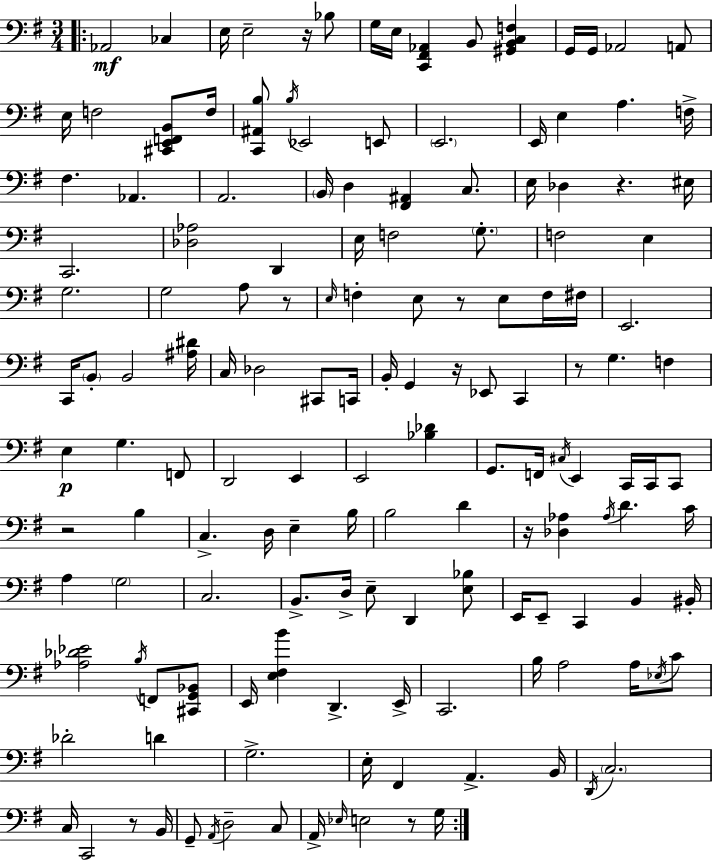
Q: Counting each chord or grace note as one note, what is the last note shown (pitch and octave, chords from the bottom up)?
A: G3